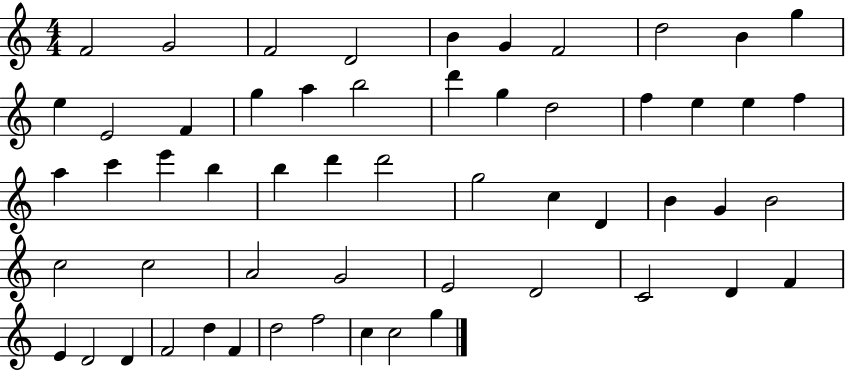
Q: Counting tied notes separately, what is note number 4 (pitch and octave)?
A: D4